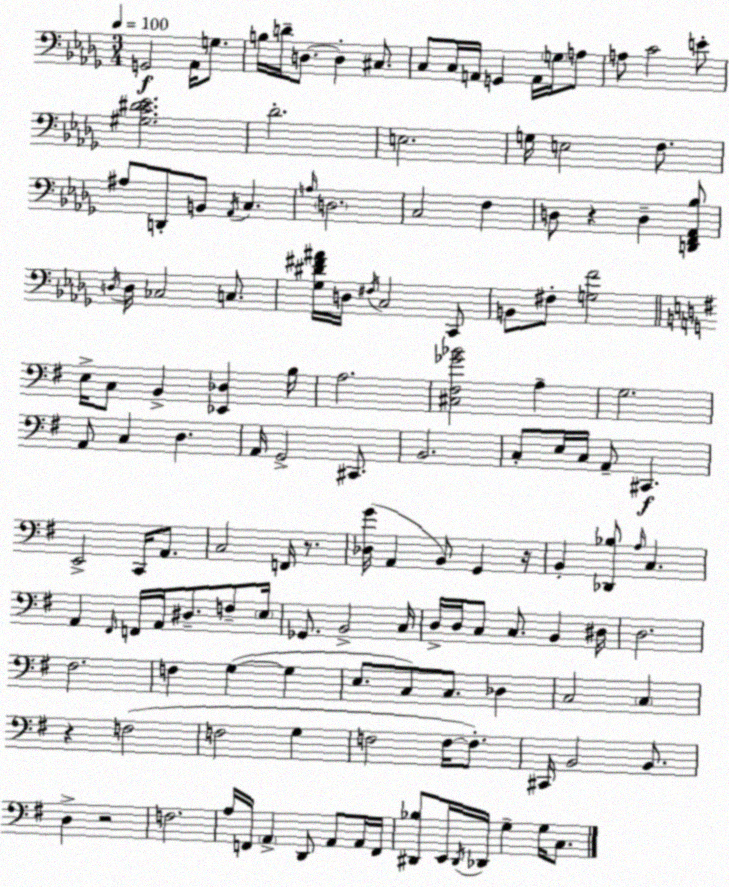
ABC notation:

X:1
T:
M:3/4
L:1/8
Q:1/4=100
K:Bbm clef=bass
!f!=G,,4 A,,/2 =G,3/2 | =B,/2 !tenuto!=D/2 =D,3/2- .=D,2 ^C,3/2 | C, C,/2 =A,,/2 =G,,2 =A,,/2 =G,/2 =A, | =A, C4 .=E |
[^G,C^DE]6 | .D6 | =E,6 | =G,/2 =E,4 F,3/2 |
^A, .=D,, =B,, {/_A,,/2} C,3 | {=A,/2} =D,6 | C,4 F,2 | =D, z2 !tenuto!=D,2 [=D,,F,,A,,B,] |
{/=D,/2} =D,/2 _C,4 =C,3/2 | [G,^D^F^A]/2 =D,/2 {/^F,/2} C,4 C,, | =B,, .^F, [=G,=F]4 ||
K:G clef=bass
!accent!E,/2 C, !accent!B,,2 [_E,,_D,]2 B,/2 | A,6 | [^C,F,_G_B]4 !tenuto!A,2 | G,6 |
A,, C,2 D,3 | A,,/2 !accent!G,,4 ^C,,3/2 | B,,6 | .C, E,/2 C,/2 !tenuto!A,, !f!^C,,3 |
!accent!E,,4 C,,/2 A,,3/2 | C,4 =F,,/2 z3/2 | ([_D,G]/2 A,,2 B,,) G,,2 z/2 | .B,,2 [_D,,_B,] {A,/2} C,3 |
A,,2 {F,,/2} =F,,/2 A,,/2 !tenuto!^D,3/2 !tenuto!=F, E,/2 | _G,,3/2 !accent!B,,4 C,/2 | !accent!D,/2 D,/2 C, C,3/2 B,,2 ^D,/2 | D,6 |
F,6 | =F,2 (G,2- G,2 | E,3/2 C,) C,3/2 _D,2 | C,4 C,2 |
z2 (=F,4 | =F,4 G,2 | =F,4 =F,/2- .=F,3/2) | ^C,,/2 B,,4 B,,3/2 |
!accent!D,2 z4 | =F,6 | A,/2 =F,,/2 !accent!A,,2 D,, A,, A,,/2 =F,,/2 | [^D,,_B,] E,,/2 {/^D,,/2} _D,,/2 !tenuto!G,2 G,/2 C,3/2 |]